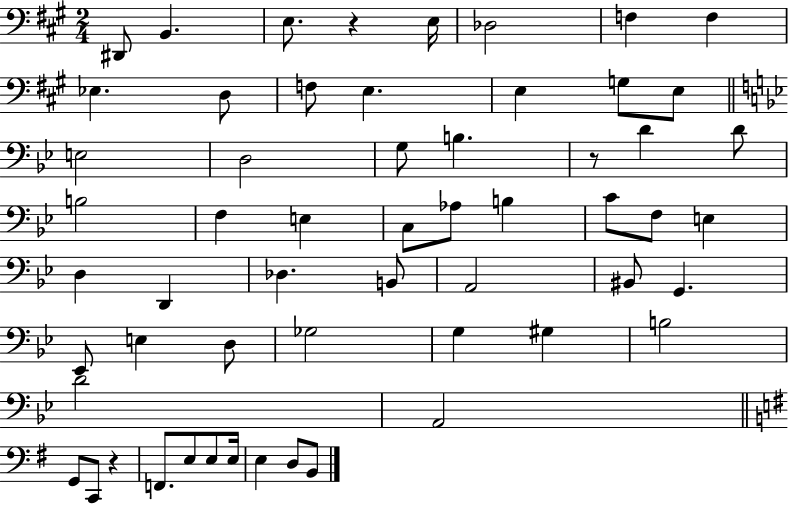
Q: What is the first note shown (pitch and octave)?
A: D#2